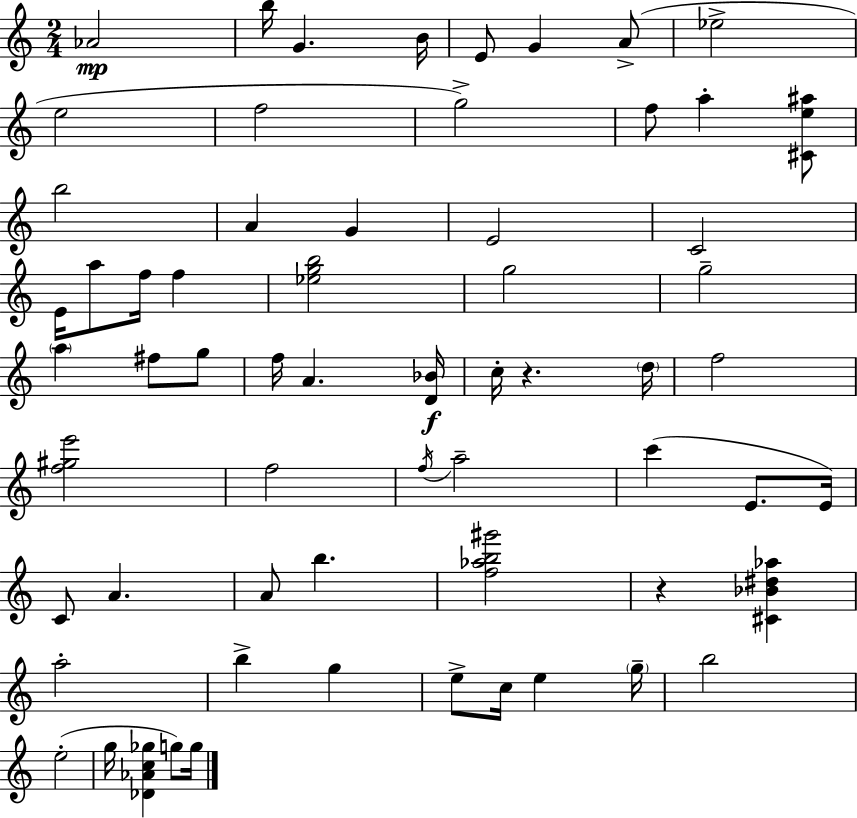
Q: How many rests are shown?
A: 2